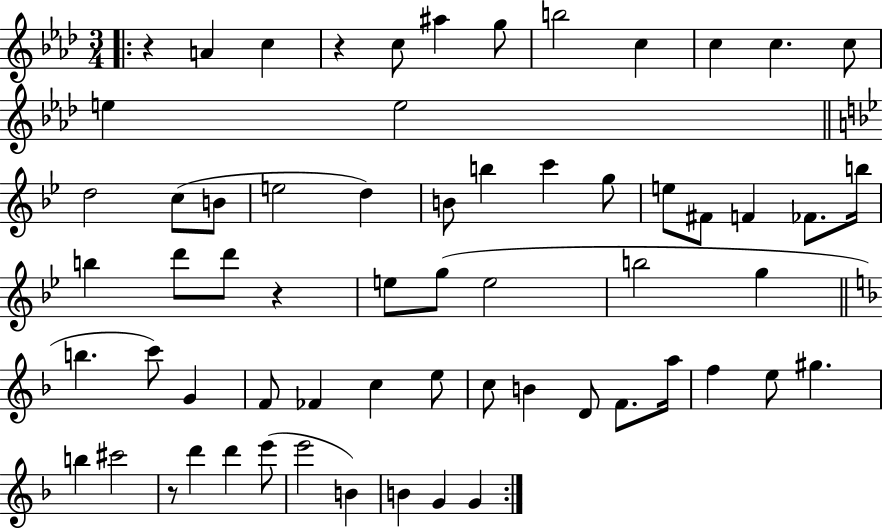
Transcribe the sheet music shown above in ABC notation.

X:1
T:
M:3/4
L:1/8
K:Ab
|: z2 =A2 c2 | z2 c ^a2 g | =b4 c2 | c2 c3 c |
=e2 =e4 ||
K:Bb
d4 (c =B | =e4 d2) | =B =b2 c'2 g | =e ^F =F2 _F3/2 =b/2 |
=b2 d' d' z2 | =e (g =e4 | =b4 g2 ||
K:Dm
=b3 c') G2 | F _F2 c2 e | c =B2 D F3/2 a/2 | f2 e ^g3 |
=b2 ^c'4 | z d'2 d'2 (e' | e'4 =B2) | =B2 G2 G2 :|